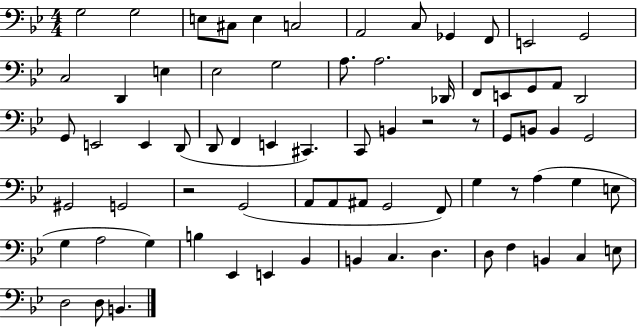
X:1
T:
M:4/4
L:1/8
K:Bb clef=bass
G,4 G,4 | =E, ^C, =E,2 =C,4 | A,,4 C, _G,,2 F,, | =E,,4 G,,4 |
C,4 D,,2 =E,2 | E,4 G,4 | A,3/2 A,6 _D,,/2 | F,, =E,, G,, A,, D,,4 |
G,, =E,,4 =E,,2 (D,, | D,, F,,2 =E,,2 ^C,,3) | C,, =B,,2 z4 z | G,, =B,, =B,,2 G,,4 |
^G,,4 =G,,4 | z4 (G,,4 | A,, A,, ^A,, G,,4 F,,) | G,2 z (A,2 G,2 =E, |
G,2 A,4 G,2) | =B,2 E,,2 =E,,2 _B,,2 | =B,,2 C,3 D,3 | D, F,2 =B,,2 C,2 =E, |
D,4 D, =B,,3 |]